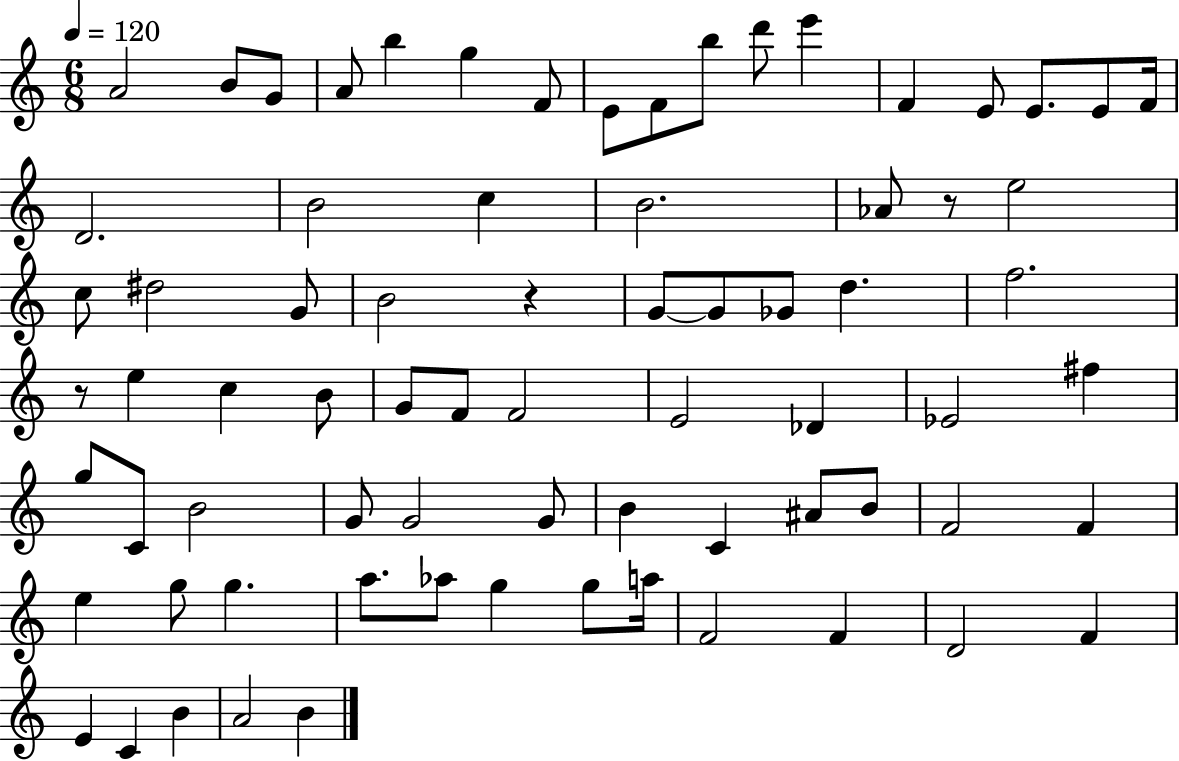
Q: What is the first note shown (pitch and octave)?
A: A4